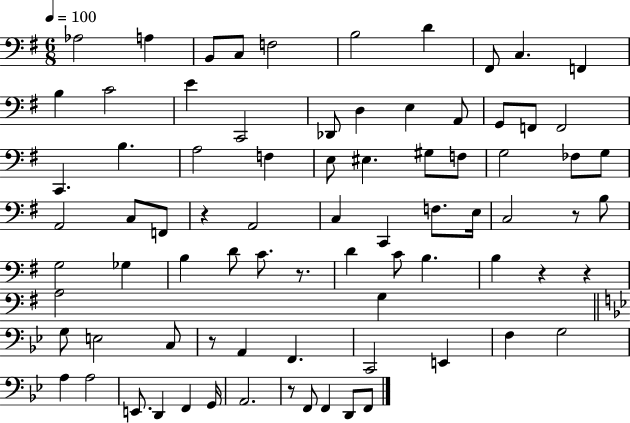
{
  \clef bass
  \numericTimeSignature
  \time 6/8
  \key g \major
  \tempo 4 = 100
  aes2 a4 | b,8 c8 f2 | b2 d'4 | fis,8 c4. f,4 | \break b4 c'2 | e'4 c,2 | des,8 d4 e4 a,8 | g,8 f,8 f,2 | \break c,4. b4. | a2 f4 | e8 eis4. gis8 f8 | g2 fes8 g8 | \break a,2 c8 f,8 | r4 a,2 | c4 c,4 f8. e16 | c2 r8 b8 | \break g2 ges4 | b4 d'8 c'8. r8. | d'4 c'8 b4. | b4 r4 r4 | \break a2 g4 | \bar "||" \break \key bes \major g8 e2 c8 | r8 a,4 f,4. | c,2 e,4 | f4 g2 | \break a4 a2 | e,8. d,4 f,4 g,16 | a,2. | r8 f,8 f,4 d,8 f,8 | \break \bar "|."
}